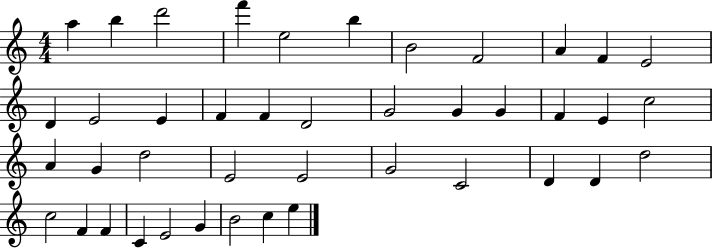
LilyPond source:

{
  \clef treble
  \numericTimeSignature
  \time 4/4
  \key c \major
  a''4 b''4 d'''2 | f'''4 e''2 b''4 | b'2 f'2 | a'4 f'4 e'2 | \break d'4 e'2 e'4 | f'4 f'4 d'2 | g'2 g'4 g'4 | f'4 e'4 c''2 | \break a'4 g'4 d''2 | e'2 e'2 | g'2 c'2 | d'4 d'4 d''2 | \break c''2 f'4 f'4 | c'4 e'2 g'4 | b'2 c''4 e''4 | \bar "|."
}